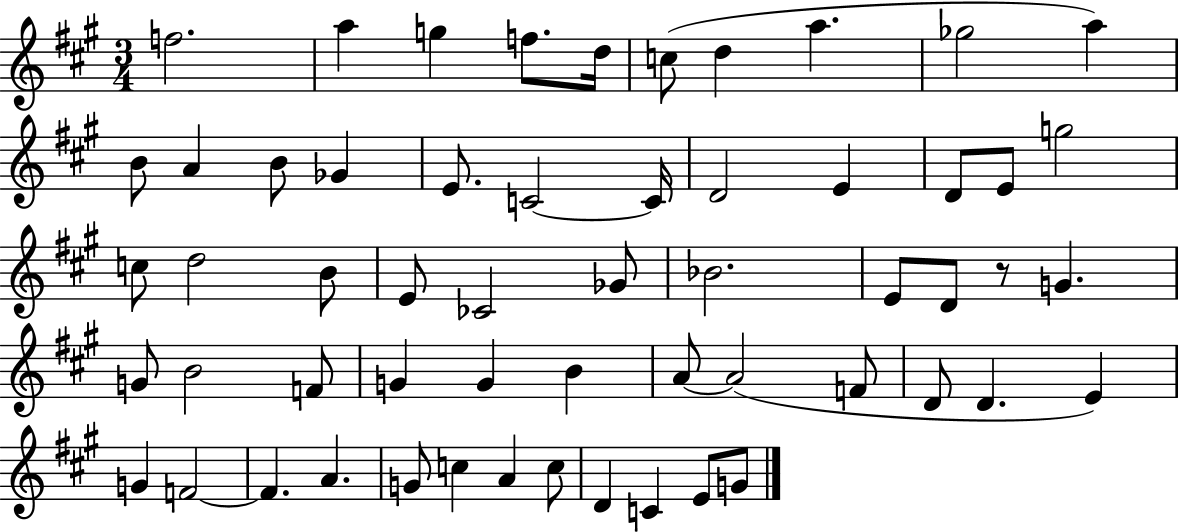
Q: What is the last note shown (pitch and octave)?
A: G4